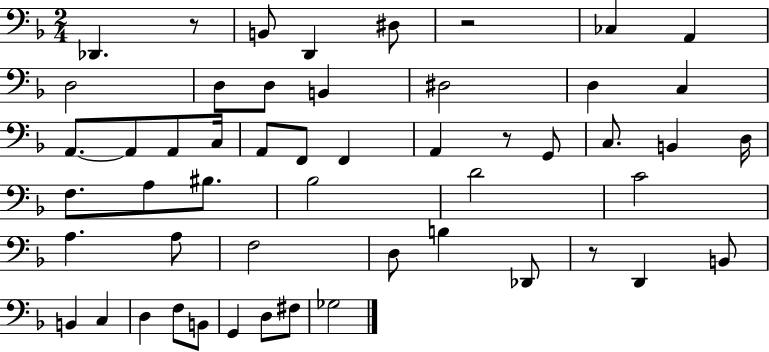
Db2/q. R/e B2/e D2/q D#3/e R/h Cb3/q A2/q D3/h D3/e D3/e B2/q D#3/h D3/q C3/q A2/e. A2/e A2/e C3/s A2/e F2/e F2/q A2/q R/e G2/e C3/e. B2/q D3/s F3/e. A3/e B#3/e. Bb3/h D4/h C4/h A3/q. A3/e F3/h D3/e B3/q Db2/e R/e D2/q B2/e B2/q C3/q D3/q F3/e B2/e G2/q D3/e F#3/e Gb3/h